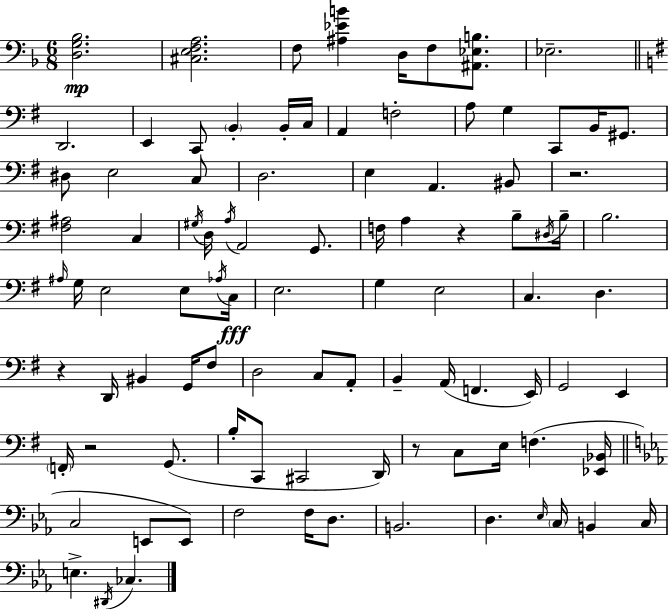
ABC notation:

X:1
T:
M:6/8
L:1/8
K:F clef=bass
!mp![D,G,B,]6 | [^C,E,F,A,]6 | F, [^A,_E=B]2 D,/2 F, [^A,,_E,=B,]3/2 | !tenuto!_E,6 ||
K:Em clef=bass
D,,6 | E,,2 C,, .B,,2 .B,,/2 C,/2 | A,,2 .=F,4 | A, G,2 C,, B,,/2 ^G,,3/2 |
^D, E,4 C, | D,6 | E,2 A,,3 ^B,, | z6 |
[F,^A,]4 C,2 | {/^G,/2} D,/2 {/A,/2} A,,4 =G,,3/2 | =F,/2 A,2 z2 !tenuto!B, {/^D,/2} !tenuto!B,/2 | B,6 |
{^A,/2} G,/2 E,4 E, {/_A,/2} !fff!C,/2 | E,6 | G,2 E,4 | C,3 D,3 |
z2 D,,/2 ^B,,2 G,,/2 F, | D,4 C, .A,, | !tenuto!B,,2 (A,,/2 =F,,3 E,,/2) | G,,4 E,,2 |
.=F,,/2 z4 (G,,3/2 | .B,/2 C,, ^C,,4 D,,/2) | z C, E,/2 (=F,3 [_E,,_B,,]/2 ||
K:Eb clef=bass
C,4 =E,, =E,,) | F,4 F,/2 D,3/2 | =B,,6 | D,3 {E,/2} C,/2 =B,,2 C,/2 |
!accent!=E,3 {/^D,,/2} _C,3 |]